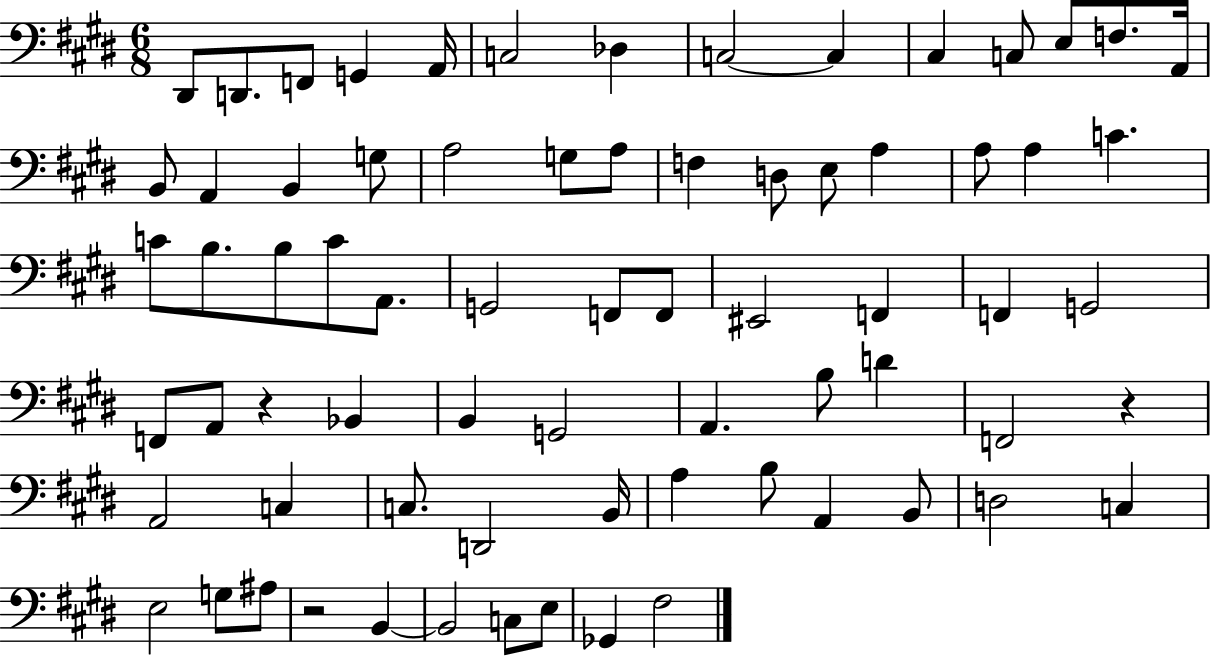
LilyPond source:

{
  \clef bass
  \numericTimeSignature
  \time 6/8
  \key e \major
  dis,8 d,8. f,8 g,4 a,16 | c2 des4 | c2~ c4 | cis4 c8 e8 f8. a,16 | \break b,8 a,4 b,4 g8 | a2 g8 a8 | f4 d8 e8 a4 | a8 a4 c'4. | \break c'8 b8. b8 c'8 a,8. | g,2 f,8 f,8 | eis,2 f,4 | f,4 g,2 | \break f,8 a,8 r4 bes,4 | b,4 g,2 | a,4. b8 d'4 | f,2 r4 | \break a,2 c4 | c8. d,2 b,16 | a4 b8 a,4 b,8 | d2 c4 | \break e2 g8 ais8 | r2 b,4~ | b,2 c8 e8 | ges,4 fis2 | \break \bar "|."
}